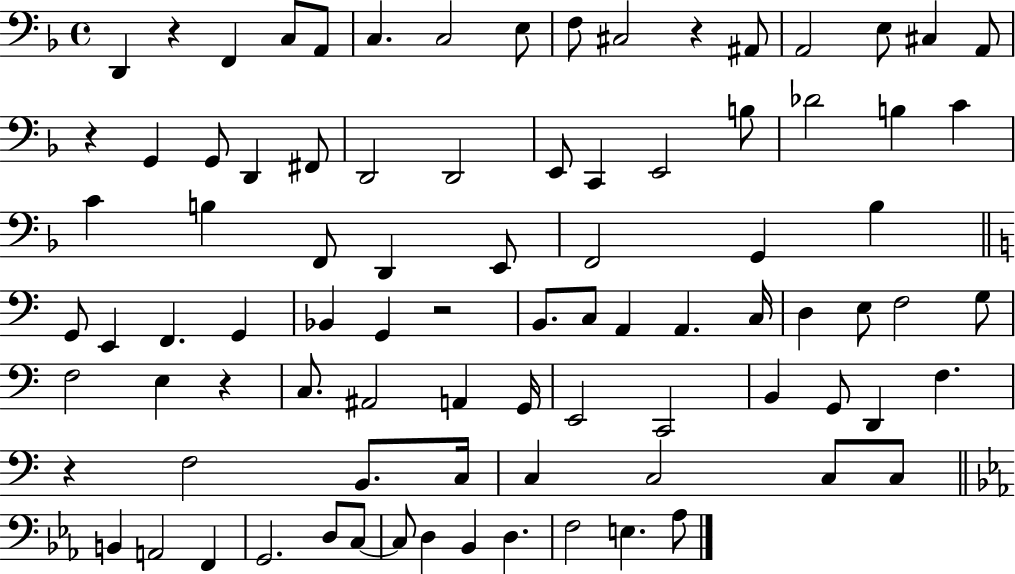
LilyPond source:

{
  \clef bass
  \time 4/4
  \defaultTimeSignature
  \key f \major
  d,4 r4 f,4 c8 a,8 | c4. c2 e8 | f8 cis2 r4 ais,8 | a,2 e8 cis4 a,8 | \break r4 g,4 g,8 d,4 fis,8 | d,2 d,2 | e,8 c,4 e,2 b8 | des'2 b4 c'4 | \break c'4 b4 f,8 d,4 e,8 | f,2 g,4 bes4 | \bar "||" \break \key c \major g,8 e,4 f,4. g,4 | bes,4 g,4 r2 | b,8. c8 a,4 a,4. c16 | d4 e8 f2 g8 | \break f2 e4 r4 | c8. ais,2 a,4 g,16 | e,2 c,2 | b,4 g,8 d,4 f4. | \break r4 f2 b,8. c16 | c4 c2 c8 c8 | \bar "||" \break \key ees \major b,4 a,2 f,4 | g,2. d8 c8~ | c8 d4 bes,4 d4. | f2 e4. aes8 | \break \bar "|."
}